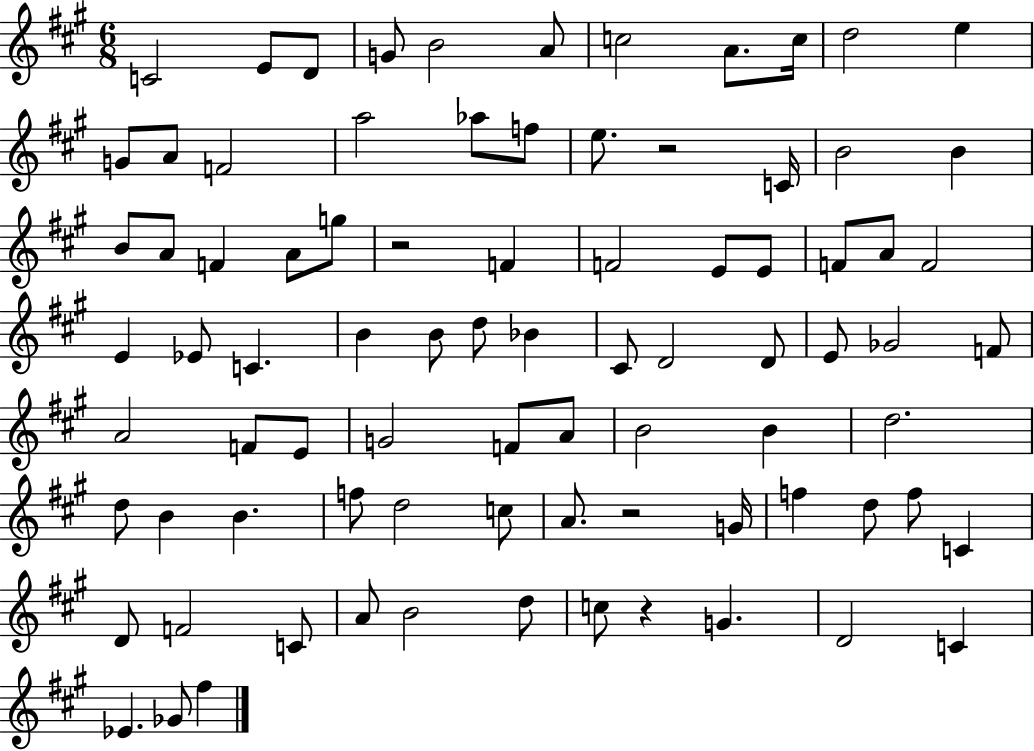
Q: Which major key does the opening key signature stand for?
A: A major